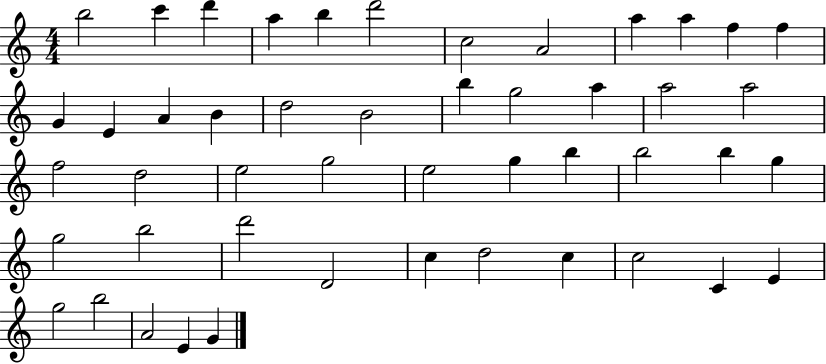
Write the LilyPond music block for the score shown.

{
  \clef treble
  \numericTimeSignature
  \time 4/4
  \key c \major
  b''2 c'''4 d'''4 | a''4 b''4 d'''2 | c''2 a'2 | a''4 a''4 f''4 f''4 | \break g'4 e'4 a'4 b'4 | d''2 b'2 | b''4 g''2 a''4 | a''2 a''2 | \break f''2 d''2 | e''2 g''2 | e''2 g''4 b''4 | b''2 b''4 g''4 | \break g''2 b''2 | d'''2 d'2 | c''4 d''2 c''4 | c''2 c'4 e'4 | \break g''2 b''2 | a'2 e'4 g'4 | \bar "|."
}